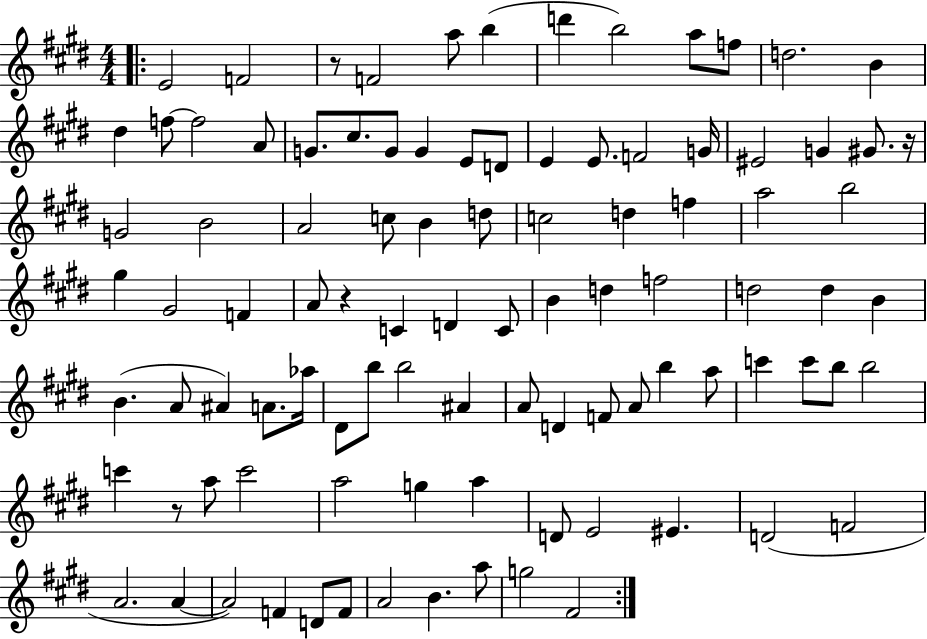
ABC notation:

X:1
T:
M:4/4
L:1/8
K:E
|: E4 =F4 | z =F4 a (b2 | =d'2 b4) a =f | =d6 B2 |
d2 =f- =f4 A | =G3/2 c3/2 =G =G2 E =D | E2 E3/2 =F4 =G/2 | ^E4 =G2 ^G3/2 z/2 |
=G4 B4 | A4 =c B2 =d | =c4 =d2 =f2 | a4 b4 |
g2 G4 =F2 | A z2 =C2 =D2 =C | B2 =d2 =f4 | =d4 =d2 B2 |
(B3 A ^A2) =A3/2 _a/2 | D b b4 ^A2 | A =D2 =F A b2 a | =c'2 =c' b b4 |
=c'2 z a =c'4 | a4 =g2 a2 | =D E4 ^E3 | (=D4 =F4 |
A6 A2- | A4) =F2 =D =F | A4 B3 a | =g4 F4 :|